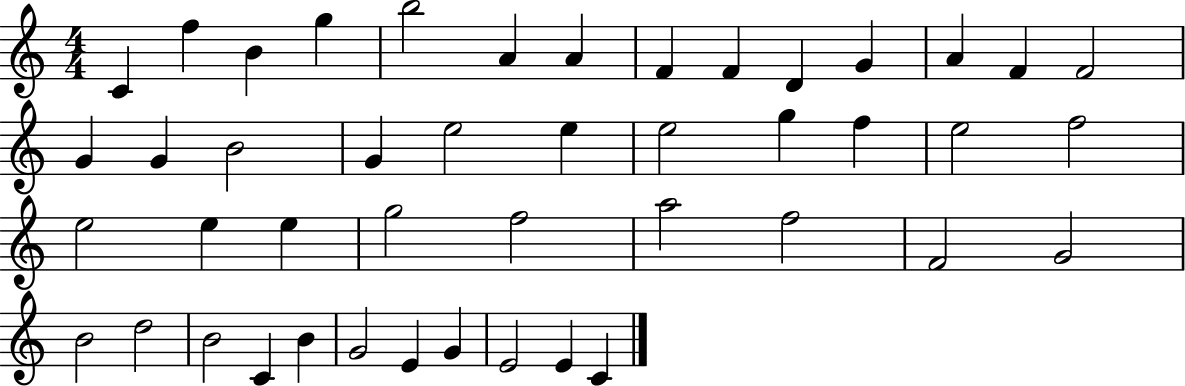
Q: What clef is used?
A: treble